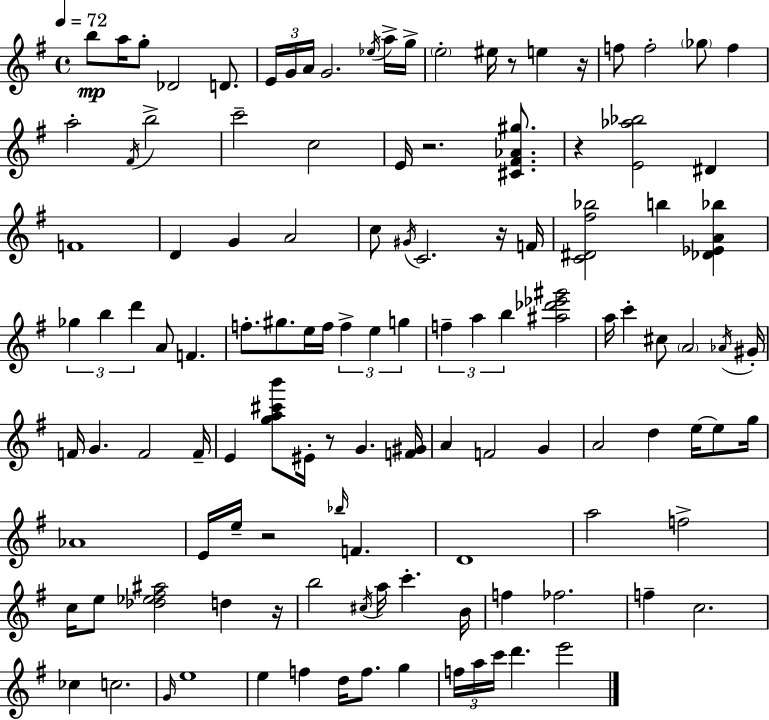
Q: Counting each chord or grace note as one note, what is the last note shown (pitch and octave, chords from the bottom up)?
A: E6